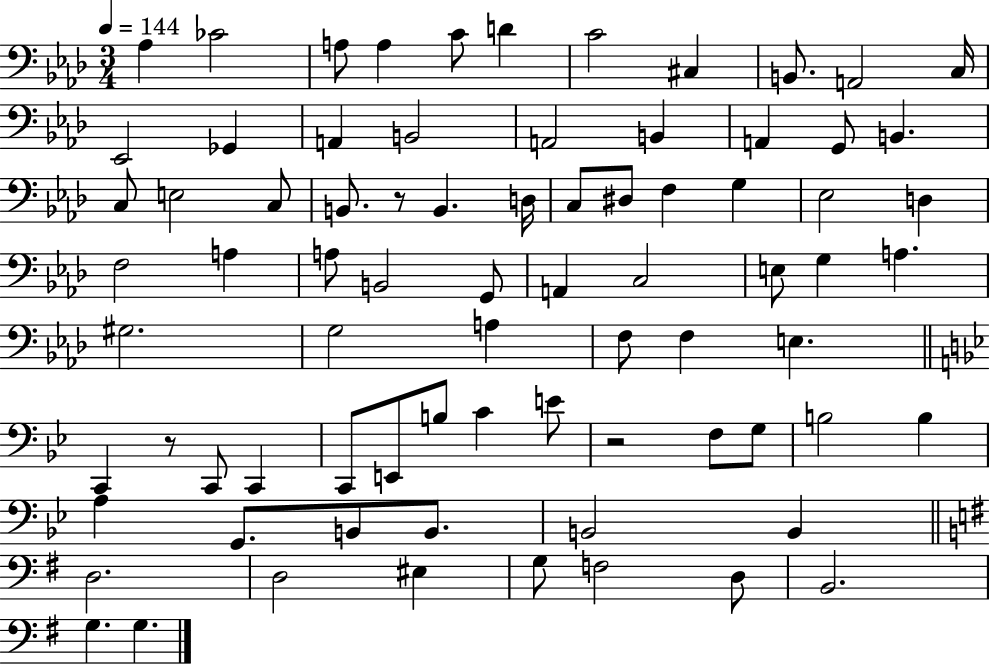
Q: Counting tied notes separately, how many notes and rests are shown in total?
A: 78